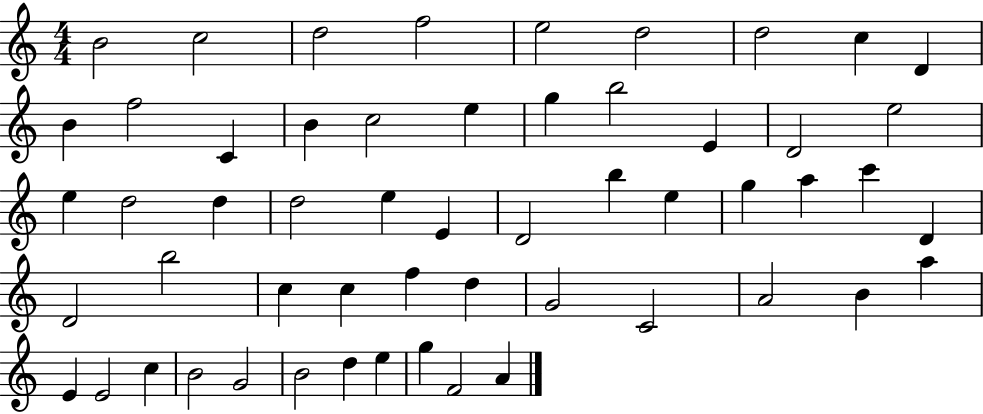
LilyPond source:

{
  \clef treble
  \numericTimeSignature
  \time 4/4
  \key c \major
  b'2 c''2 | d''2 f''2 | e''2 d''2 | d''2 c''4 d'4 | \break b'4 f''2 c'4 | b'4 c''2 e''4 | g''4 b''2 e'4 | d'2 e''2 | \break e''4 d''2 d''4 | d''2 e''4 e'4 | d'2 b''4 e''4 | g''4 a''4 c'''4 d'4 | \break d'2 b''2 | c''4 c''4 f''4 d''4 | g'2 c'2 | a'2 b'4 a''4 | \break e'4 e'2 c''4 | b'2 g'2 | b'2 d''4 e''4 | g''4 f'2 a'4 | \break \bar "|."
}